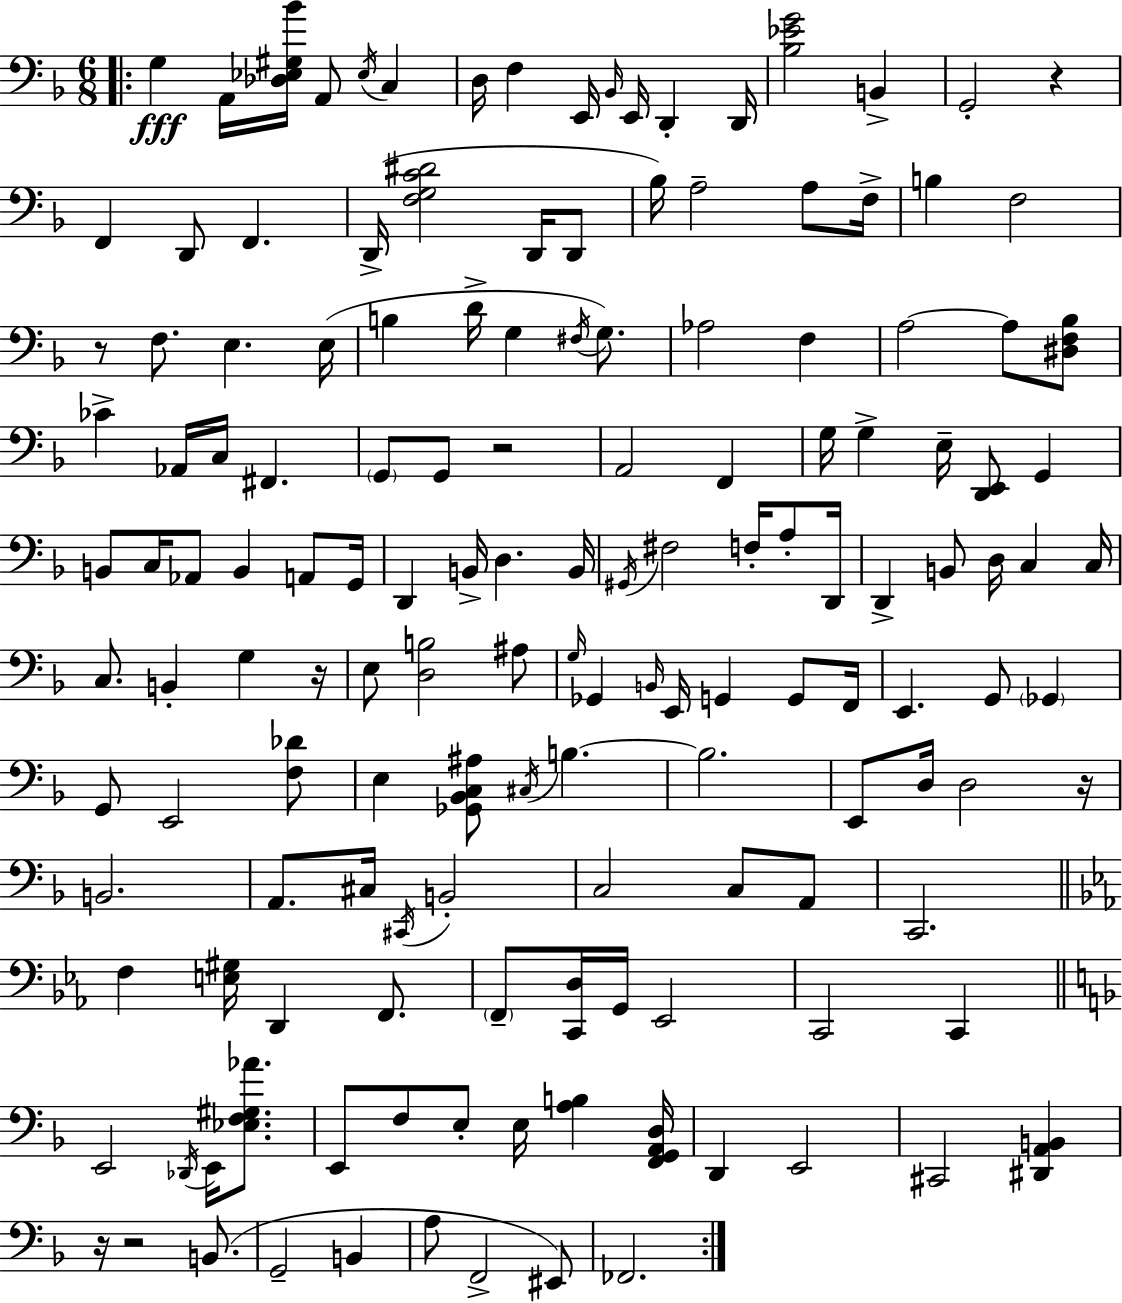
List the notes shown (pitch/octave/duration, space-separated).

G3/q A2/s [Db3,Eb3,G#3,Bb4]/s A2/e {Eb3/s} C3/q D3/s F3/q E2/s {Bb2/s} E2/s D2/q D2/s [Bb3,Eb4,G4]/h B2/q G2/h R/q F2/q D2/e F2/q. D2/s [F3,G3,C4,D#4]/h D2/s D2/e Bb3/s A3/h A3/e F3/s B3/q F3/h R/e F3/e. E3/q. E3/s B3/q D4/s G3/q {F#3/s} G3/e. Ab3/h F3/q A3/h A3/e [D#3,F3,Bb3]/e Cb4/q Ab2/s C3/s F#2/q. G2/e G2/e R/h A2/h F2/q G3/s G3/q E3/s [D2,E2]/e G2/q B2/e C3/s Ab2/e B2/q A2/e G2/s D2/q B2/s D3/q. B2/s {G#2/s} F#3/h F3/s A3/e D2/s D2/q B2/e D3/s C3/q C3/s C3/e. B2/q G3/q R/s E3/e [D3,B3]/h A#3/e {G3/s} Gb2/q {B2/s} E2/s G2/q G2/e F2/s E2/q. G2/e Gb2/q G2/e E2/h [F3,Db4]/e E3/q [Gb2,Bb2,C3,A#3]/e {C#3/s} B3/q. B3/h. E2/e D3/s D3/h R/s B2/h. A2/e. C#3/s {C#2/s} B2/h C3/h C3/e A2/e C2/h. F3/q [E3,G#3]/s D2/q F2/e. F2/e [C2,D3]/s G2/s Eb2/h C2/h C2/q E2/h {Db2/s} E2/s [Eb3,F3,G#3,Ab4]/e. E2/e F3/e E3/e E3/s [A3,B3]/q [F2,G2,A2,D3]/s D2/q E2/h C#2/h [D#2,A2,B2]/q R/s R/h B2/e. G2/h B2/q A3/e F2/h E#2/e Fb2/h.